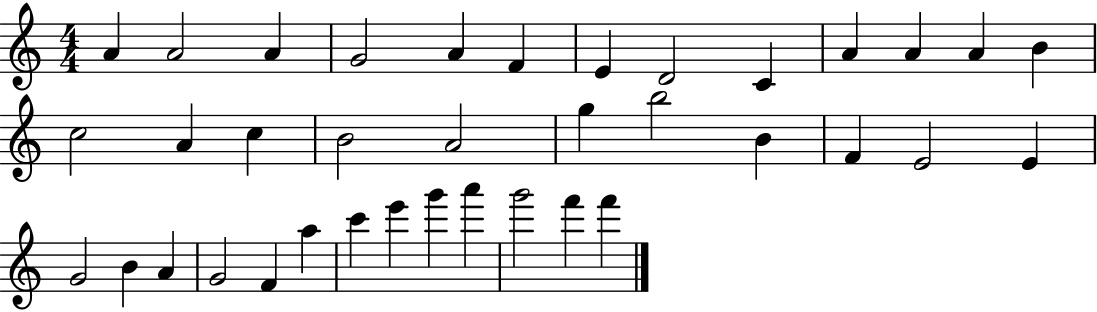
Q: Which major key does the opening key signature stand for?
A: C major